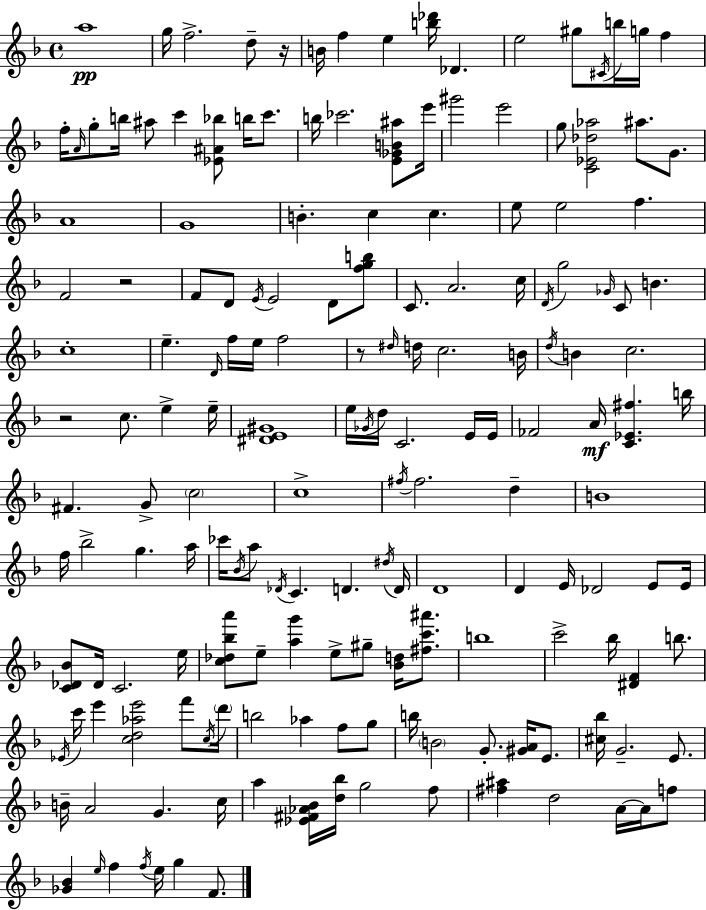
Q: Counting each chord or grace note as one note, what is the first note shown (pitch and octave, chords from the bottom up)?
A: A5